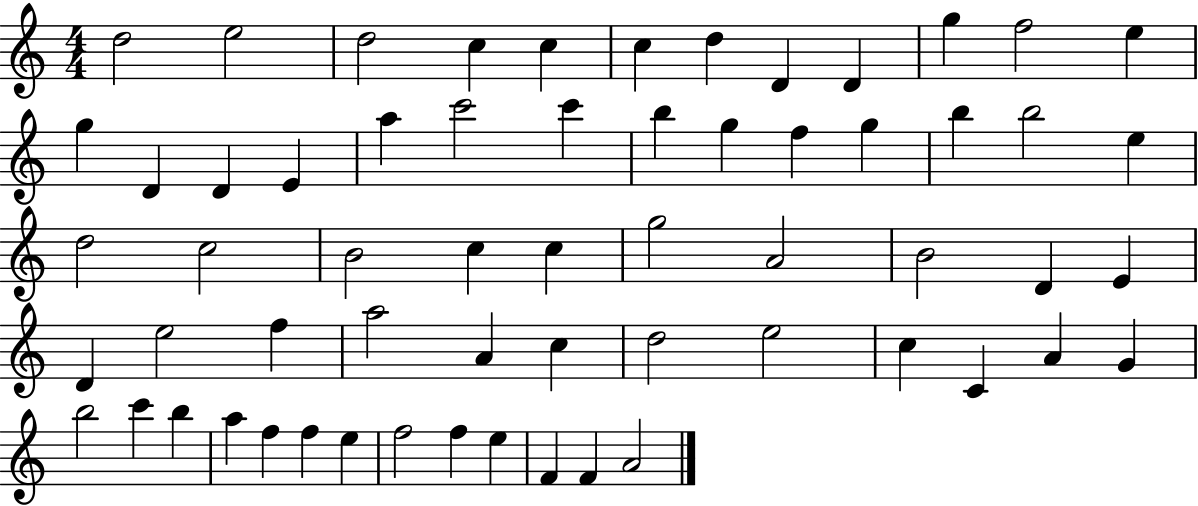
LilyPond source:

{
  \clef treble
  \numericTimeSignature
  \time 4/4
  \key c \major
  d''2 e''2 | d''2 c''4 c''4 | c''4 d''4 d'4 d'4 | g''4 f''2 e''4 | \break g''4 d'4 d'4 e'4 | a''4 c'''2 c'''4 | b''4 g''4 f''4 g''4 | b''4 b''2 e''4 | \break d''2 c''2 | b'2 c''4 c''4 | g''2 a'2 | b'2 d'4 e'4 | \break d'4 e''2 f''4 | a''2 a'4 c''4 | d''2 e''2 | c''4 c'4 a'4 g'4 | \break b''2 c'''4 b''4 | a''4 f''4 f''4 e''4 | f''2 f''4 e''4 | f'4 f'4 a'2 | \break \bar "|."
}